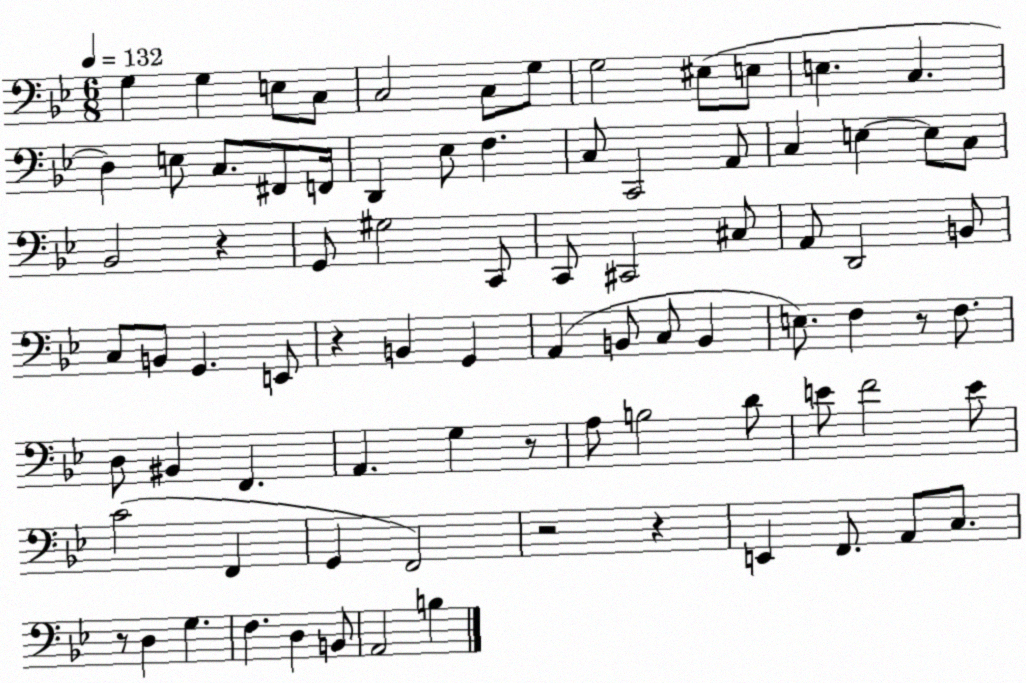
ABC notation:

X:1
T:
M:6/8
L:1/8
Q:1/4=132
K:Bb clef=bass
G,2 G,2 =E, C, | C,4 C, G, | G,4 (^E, =E, | =E,3 C,3 |
D,2) =E, C,3/2 ^F,, =F,,/2 | D,,2 E, F,3 | C, C,,4 A,, | C,2 =E,2- =E, C, |
B,,4 z2 | G,, ^G,4 C,, | C,, ^C,,4 ^C, | A,, D,,4 =B,, |
C, =B,, G,,3 =E,, | z2 =B,,2 G,,2 | (A,,2 =B,, C, =B,,2 | =E,3/2) F,2 z F,3/2 |
D, ^B,,2 F,,3 | A,,3 G,2 z | A, =B,4 D | =E F4 =E |
(C4 F,,2 | G,,2 F,,4) | z4 z2 | =E,,2 F,,3/2 A,, C,3/2 |
z D,2 G,3 | F,3 D,2 =B,, | A,,4 =B,2 |]